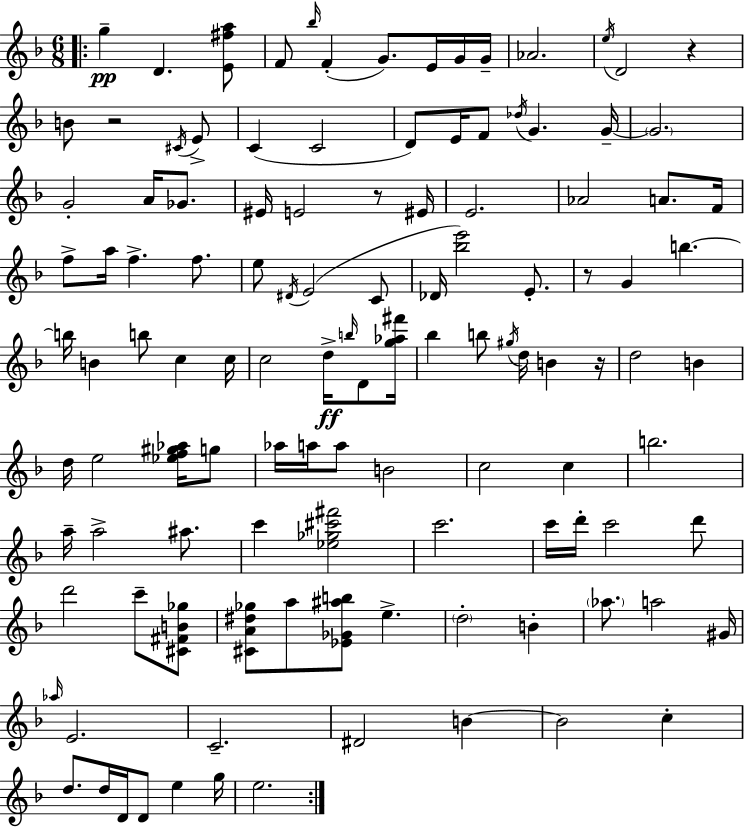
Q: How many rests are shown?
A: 5